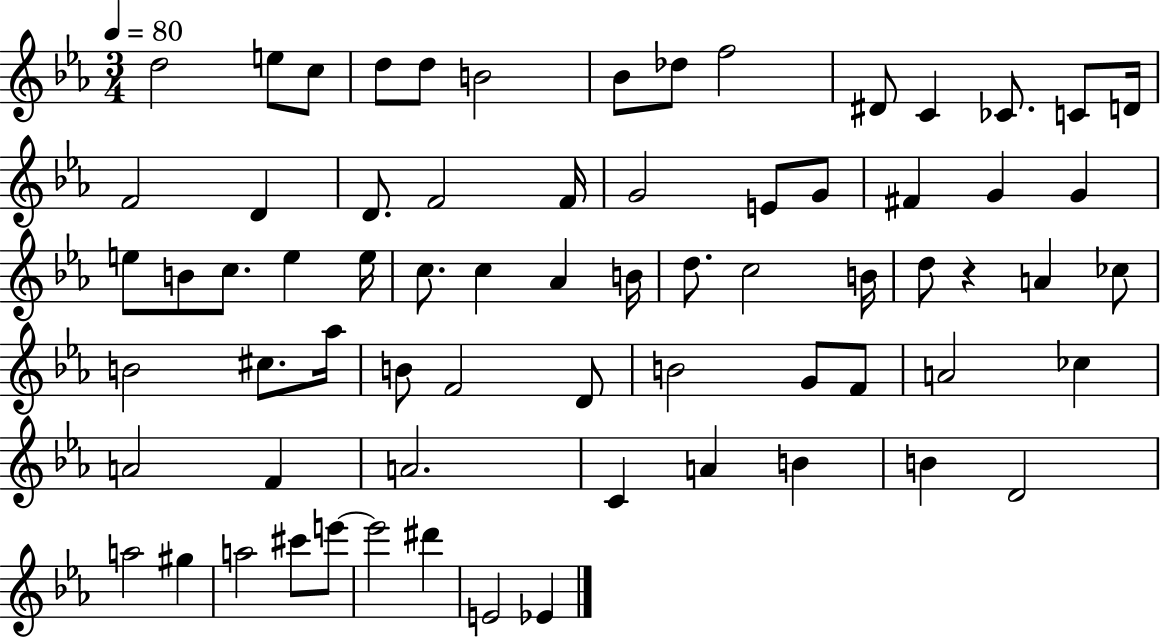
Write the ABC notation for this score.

X:1
T:
M:3/4
L:1/8
Q:1/4=80
K:Eb
d4 =e c | d d =B4 | B _d f4 | ^D C2 _C3/2 =C =D/2 |
F4 D2 | D3/2 F4 F/2 | G4 =E G | ^F2 G2 G2 |
=e =B c3/2 =e2 =e/2 | c3/2 c2 A2 =B/2 | d3/2 c4 =B/2 | d z2 =A2 _c |
=B4 ^c3/2 a/2 | =B F4 D | =B4 G F | =A4 _c2 |
=A4 F2 | =A6 | C2 =A2 =B2 | =B2 D4 |
=a4 ^g2 | =a4 ^c' =e'- | =e'4 ^d'2 | =E4 _E2 |]